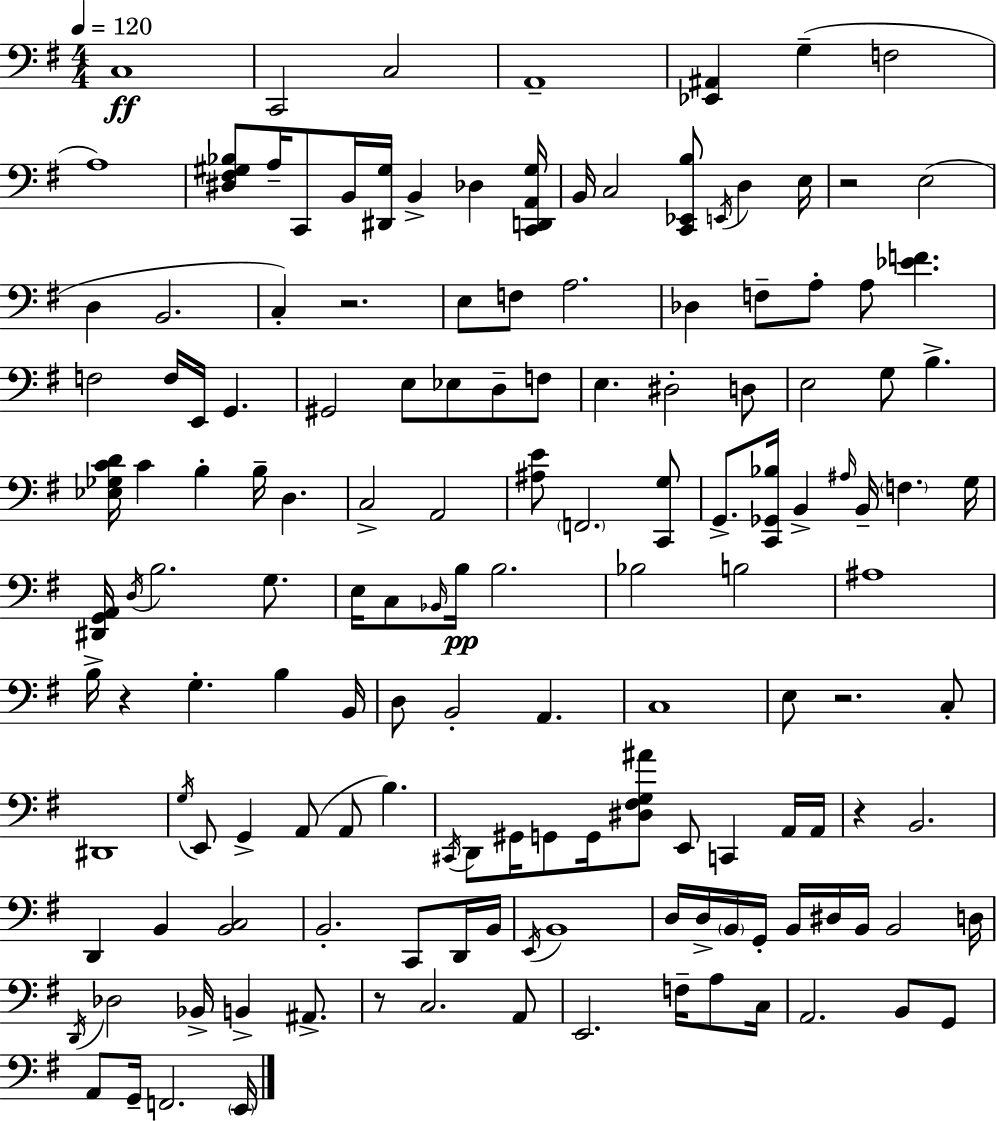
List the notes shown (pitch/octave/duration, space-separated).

C3/w C2/h C3/h A2/w [Eb2,A#2]/q G3/q F3/h A3/w [D#3,F#3,G#3,Bb3]/e A3/s C2/e B2/s [D#2,G#3]/s B2/q Db3/q [C2,D2,A2,G#3]/s B2/s C3/h [C2,Eb2,B3]/e {E2/s} D3/q E3/s R/h E3/h D3/q B2/h. C3/q R/h. E3/e F3/e A3/h. Db3/q F3/e A3/e A3/e [Eb4,F4]/q. F3/h F3/s E2/s G2/q. G#2/h E3/e Eb3/e D3/e F3/e E3/q. D#3/h D3/e E3/h G3/e B3/q. [Eb3,Gb3,C4,D4]/s C4/q B3/q B3/s D3/q. C3/h A2/h [A#3,E4]/e F2/h. [C2,G3]/e G2/e. [C2,Gb2,Bb3]/s B2/q {A#3/s} B2/s F3/q. G3/s [D#2,G2,A2]/s {D3/s} B3/h. G3/e. E3/s C3/e {Bb2/s} B3/s B3/h. Bb3/h B3/h A#3/w B3/s R/q G3/q. B3/q B2/s D3/e B2/h A2/q. C3/w E3/e R/h. C3/e D#2/w {G3/s} E2/e G2/q A2/e A2/e B3/q. {C#2/s} D2/e G#2/s G2/e G2/s [D#3,F#3,G3,A#4]/e E2/e C2/q A2/s A2/s R/q B2/h. D2/q B2/q [B2,C3]/h B2/h. C2/e D2/s B2/s {E2/s} B2/w D3/s D3/s B2/s G2/s B2/s D#3/s B2/s B2/h D3/s {D2/s} Db3/h Bb2/s B2/q A#2/e. R/e C3/h. A2/e E2/h. F3/s A3/e C3/s A2/h. B2/e G2/e A2/e G2/s F2/h. E2/s